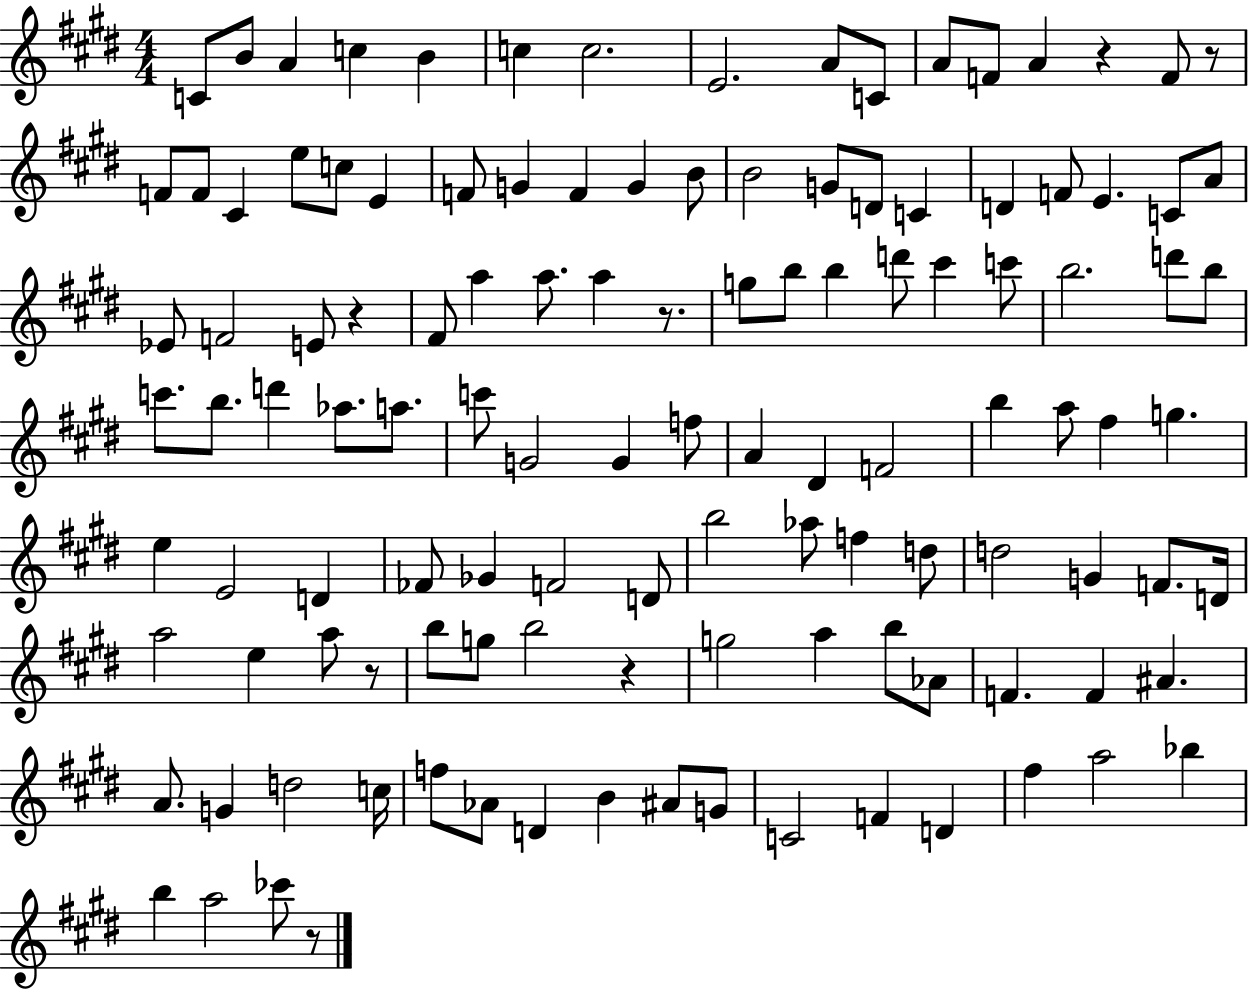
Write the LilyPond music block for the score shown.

{
  \clef treble
  \numericTimeSignature
  \time 4/4
  \key e \major
  c'8 b'8 a'4 c''4 b'4 | c''4 c''2. | e'2. a'8 c'8 | a'8 f'8 a'4 r4 f'8 r8 | \break f'8 f'8 cis'4 e''8 c''8 e'4 | f'8 g'4 f'4 g'4 b'8 | b'2 g'8 d'8 c'4 | d'4 f'8 e'4. c'8 a'8 | \break ees'8 f'2 e'8 r4 | fis'8 a''4 a''8. a''4 r8. | g''8 b''8 b''4 d'''8 cis'''4 c'''8 | b''2. d'''8 b''8 | \break c'''8. b''8. d'''4 aes''8. a''8. | c'''8 g'2 g'4 f''8 | a'4 dis'4 f'2 | b''4 a''8 fis''4 g''4. | \break e''4 e'2 d'4 | fes'8 ges'4 f'2 d'8 | b''2 aes''8 f''4 d''8 | d''2 g'4 f'8. d'16 | \break a''2 e''4 a''8 r8 | b''8 g''8 b''2 r4 | g''2 a''4 b''8 aes'8 | f'4. f'4 ais'4. | \break a'8. g'4 d''2 c''16 | f''8 aes'8 d'4 b'4 ais'8 g'8 | c'2 f'4 d'4 | fis''4 a''2 bes''4 | \break b''4 a''2 ces'''8 r8 | \bar "|."
}